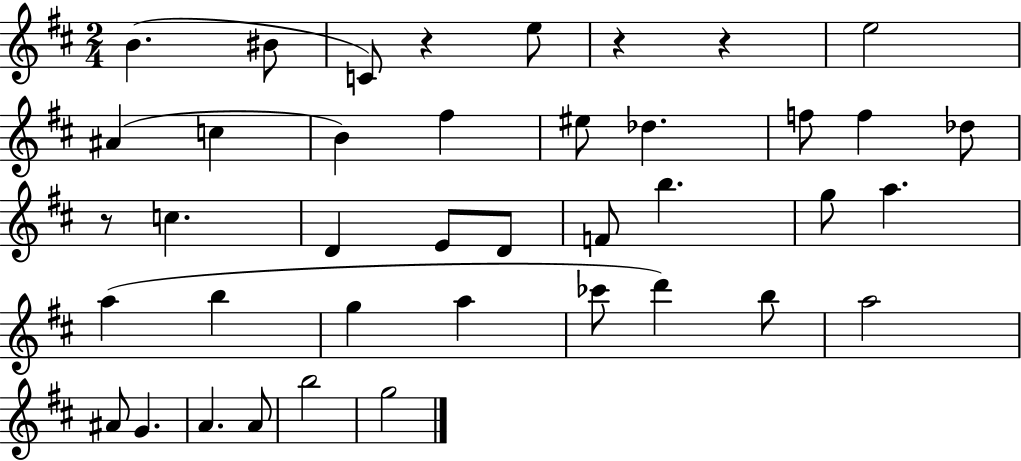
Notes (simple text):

B4/q. B#4/e C4/e R/q E5/e R/q R/q E5/h A#4/q C5/q B4/q F#5/q E#5/e Db5/q. F5/e F5/q Db5/e R/e C5/q. D4/q E4/e D4/e F4/e B5/q. G5/e A5/q. A5/q B5/q G5/q A5/q Cb6/e D6/q B5/e A5/h A#4/e G4/q. A4/q. A4/e B5/h G5/h